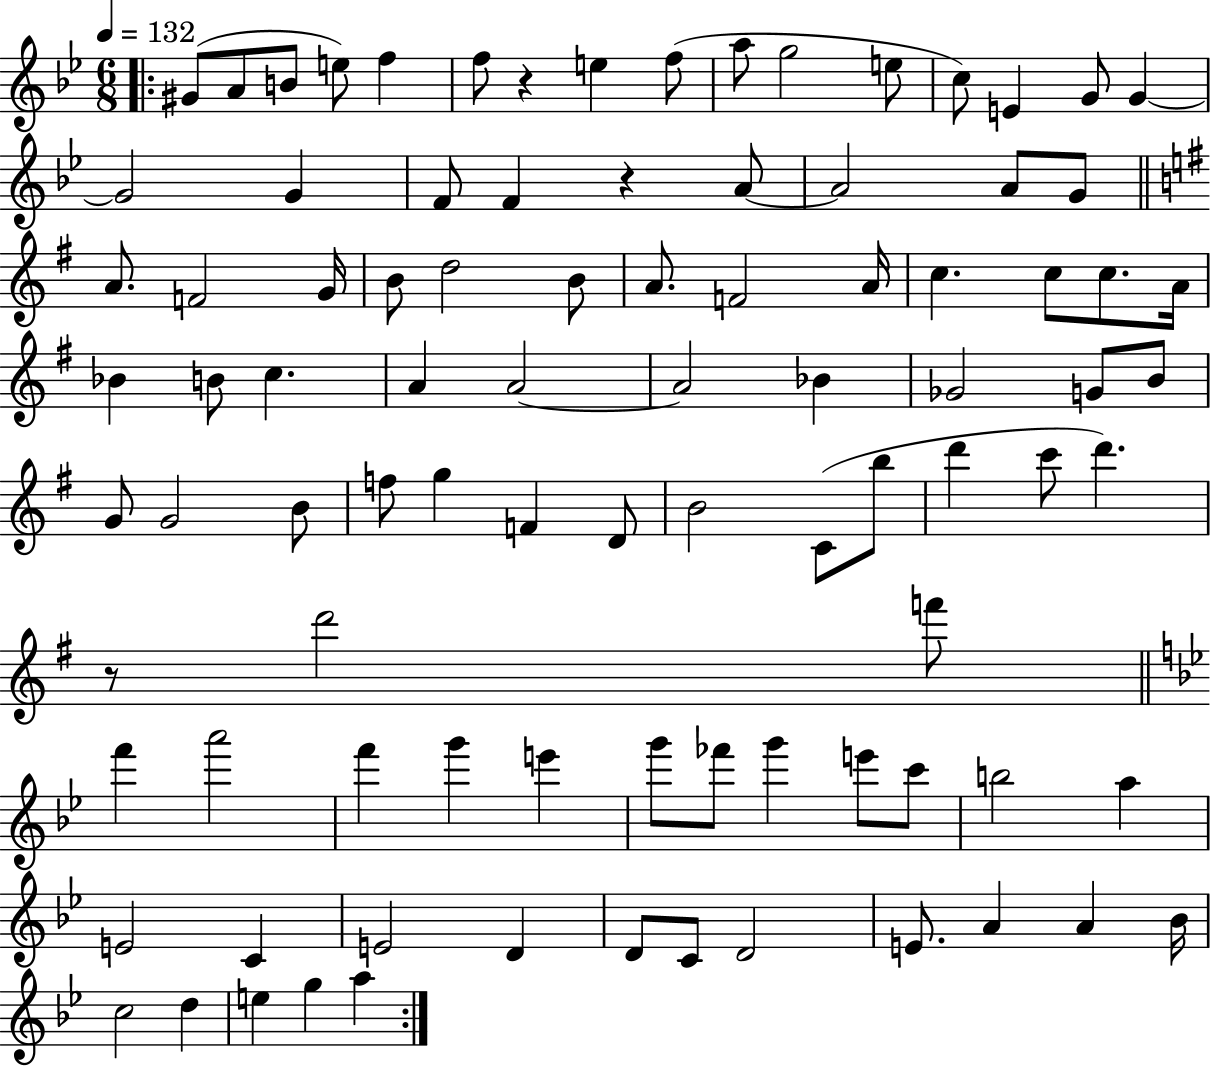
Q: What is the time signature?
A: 6/8